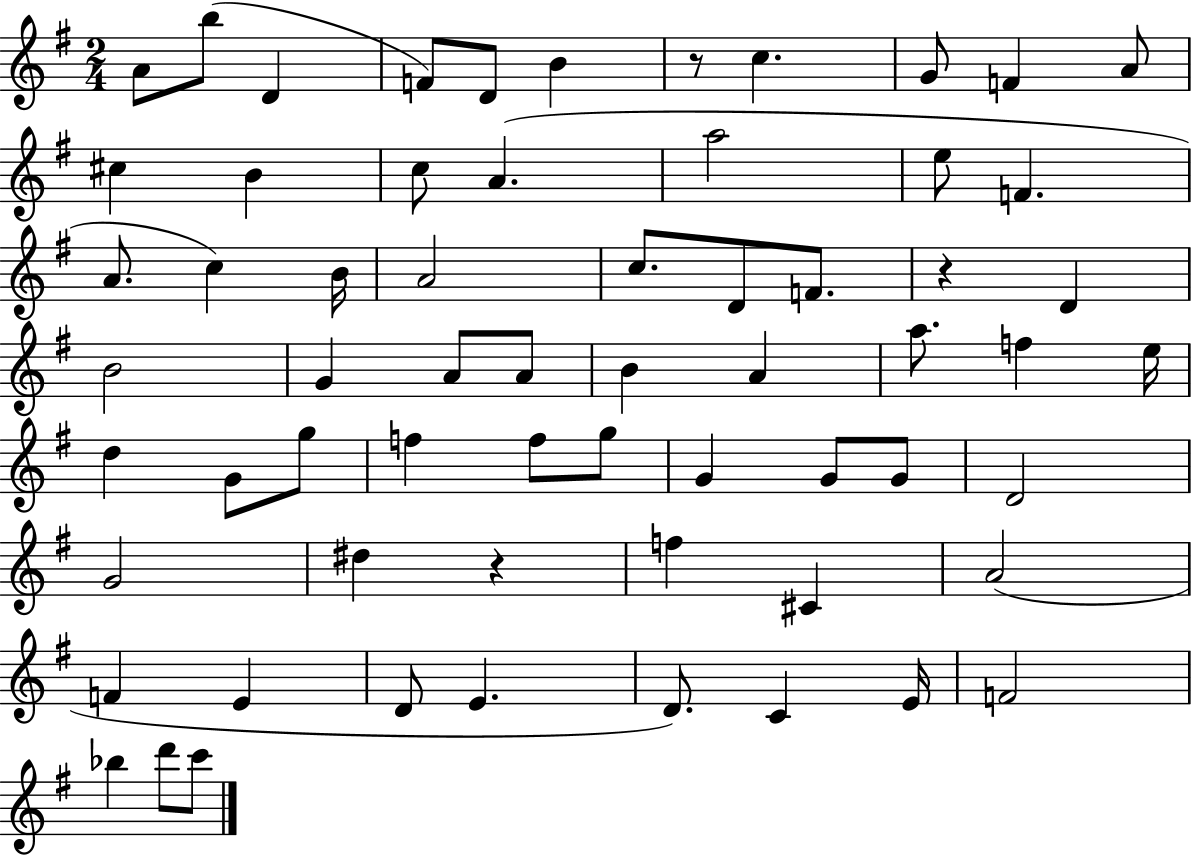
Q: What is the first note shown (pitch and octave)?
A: A4